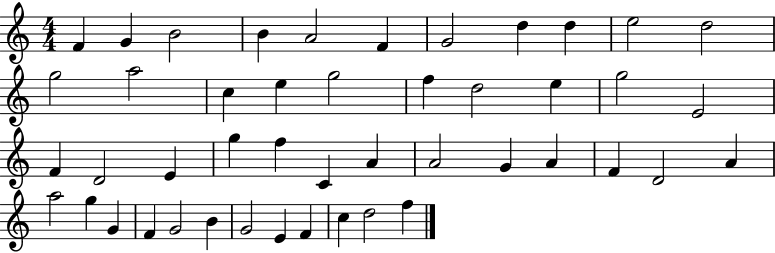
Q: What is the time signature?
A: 4/4